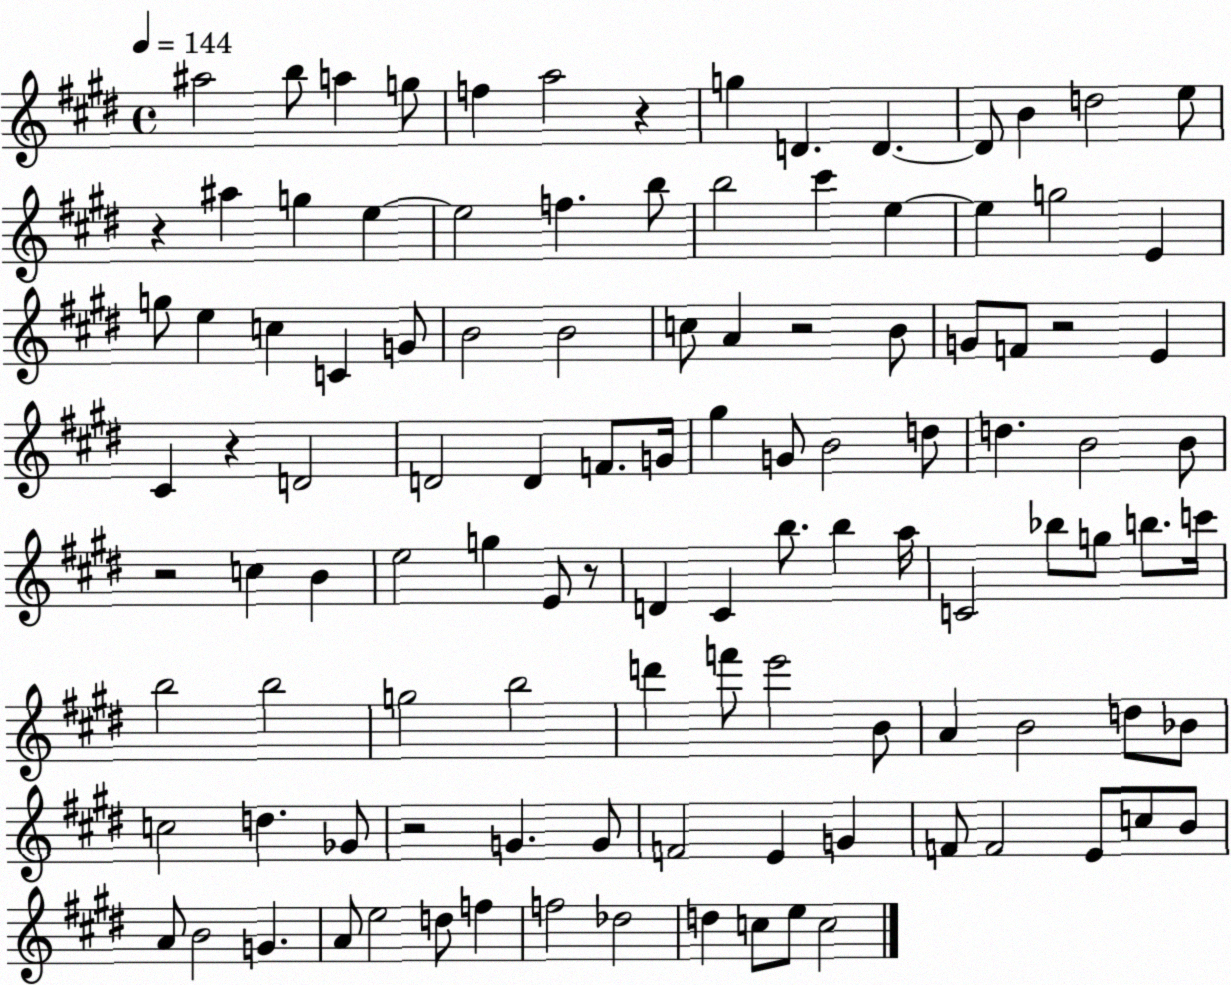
X:1
T:
M:C
L:1/8
Q:1/4=144
K:E
^a4 b =a2 =g | =f2 a4 z2 | =g2 =D3 =D3- | =D B2 =d4 e |
z2 ^a2 =g2 e2- | e4 =f3 b | b4 c'2 e2- | e2 =g4 E2 |
=g e2 =c2 =C2 =G | B4 B4 | =c A2 z4 B | =G =F z4 E2 |
C2 z2 =D4 | =D4 =D2 =F3/2 =G/2 | g2 =G B4 =d | =d3 B4 B |
z4 =c2 B2 | e4 =g2 E z | =D2 C2 b3/2 b2 a/2 | =C4 _b =g =b3/2 =c'/2 |
b4 b4 | =g4 b4 | =d'2 =f' e'4 B | A2 B4 =d _B |
=c4 =d3 _G | z4 =G3 =G | =F4 E2 =G2 | =F =F4 E =c B |
A B4 =G3 | A e4 =d =f2 | =f4 _d4 | =d2 =c e =c4 |]